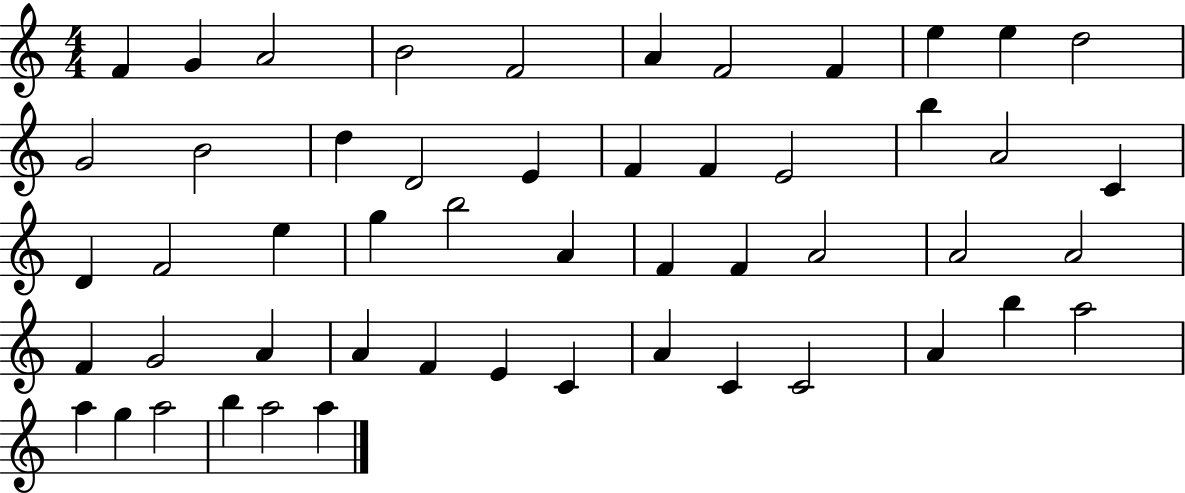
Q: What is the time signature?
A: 4/4